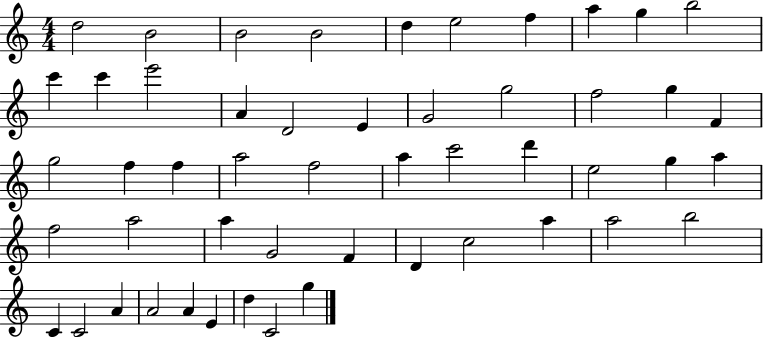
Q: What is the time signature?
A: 4/4